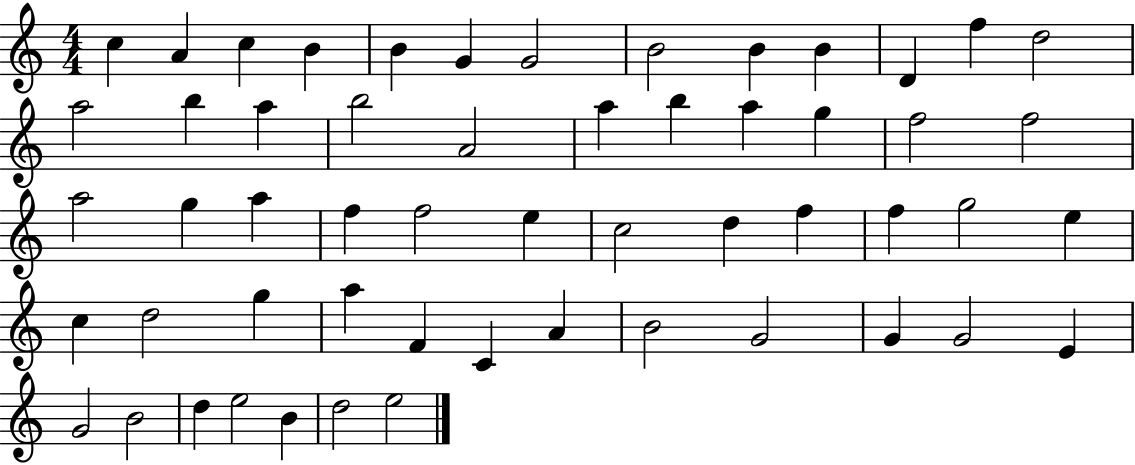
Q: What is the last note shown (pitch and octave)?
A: E5